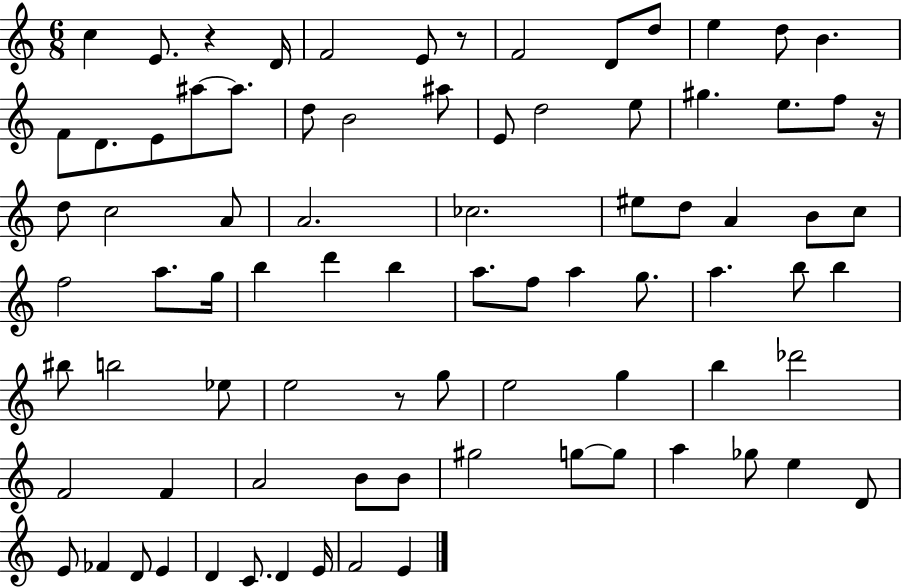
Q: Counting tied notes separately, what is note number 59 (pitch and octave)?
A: F4